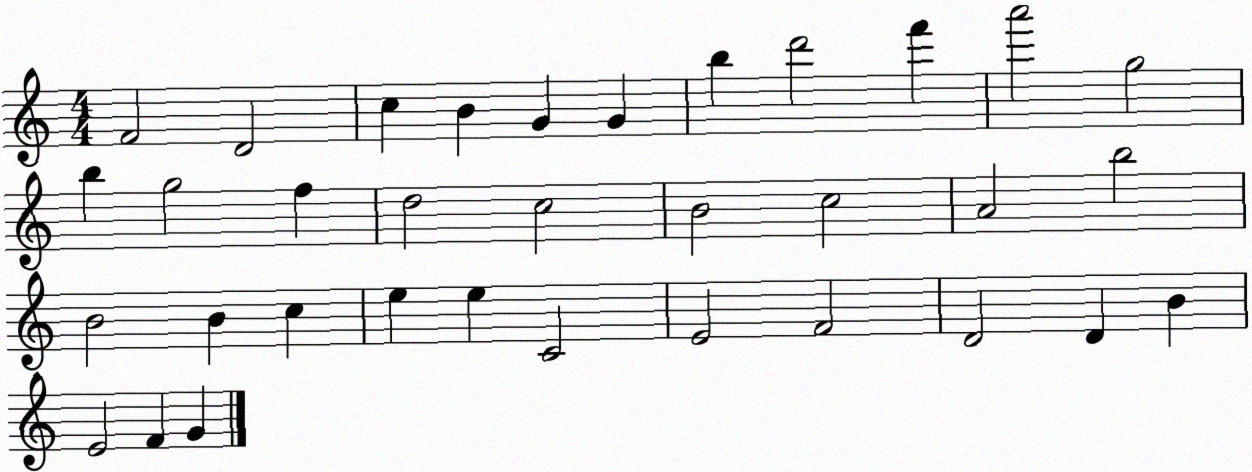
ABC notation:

X:1
T:
M:4/4
L:1/8
K:C
F4 D4 | c2 B2 G2 G2 | b2 d'4 f'2 | a'4 g4 |
b2 g4 f2 | d4 c4 | B4 c4 | A4 b4 |
B4 B2 c2 | e2 e2 C4 | E4 F4 | D4 D2 B2 |
E4 F2 G2 |]